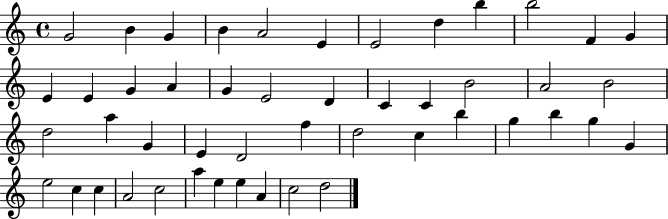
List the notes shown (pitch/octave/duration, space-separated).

G4/h B4/q G4/q B4/q A4/h E4/q E4/h D5/q B5/q B5/h F4/q G4/q E4/q E4/q G4/q A4/q G4/q E4/h D4/q C4/q C4/q B4/h A4/h B4/h D5/h A5/q G4/q E4/q D4/h F5/q D5/h C5/q B5/q G5/q B5/q G5/q G4/q E5/h C5/q C5/q A4/h C5/h A5/q E5/q E5/q A4/q C5/h D5/h